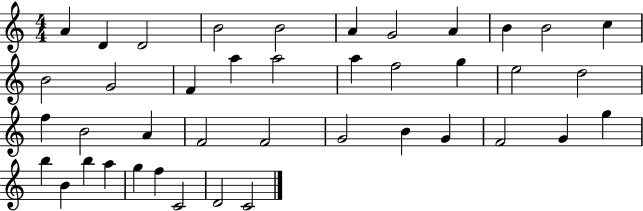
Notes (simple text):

A4/q D4/q D4/h B4/h B4/h A4/q G4/h A4/q B4/q B4/h C5/q B4/h G4/h F4/q A5/q A5/h A5/q F5/h G5/q E5/h D5/h F5/q B4/h A4/q F4/h F4/h G4/h B4/q G4/q F4/h G4/q G5/q B5/q B4/q B5/q A5/q G5/q F5/q C4/h D4/h C4/h